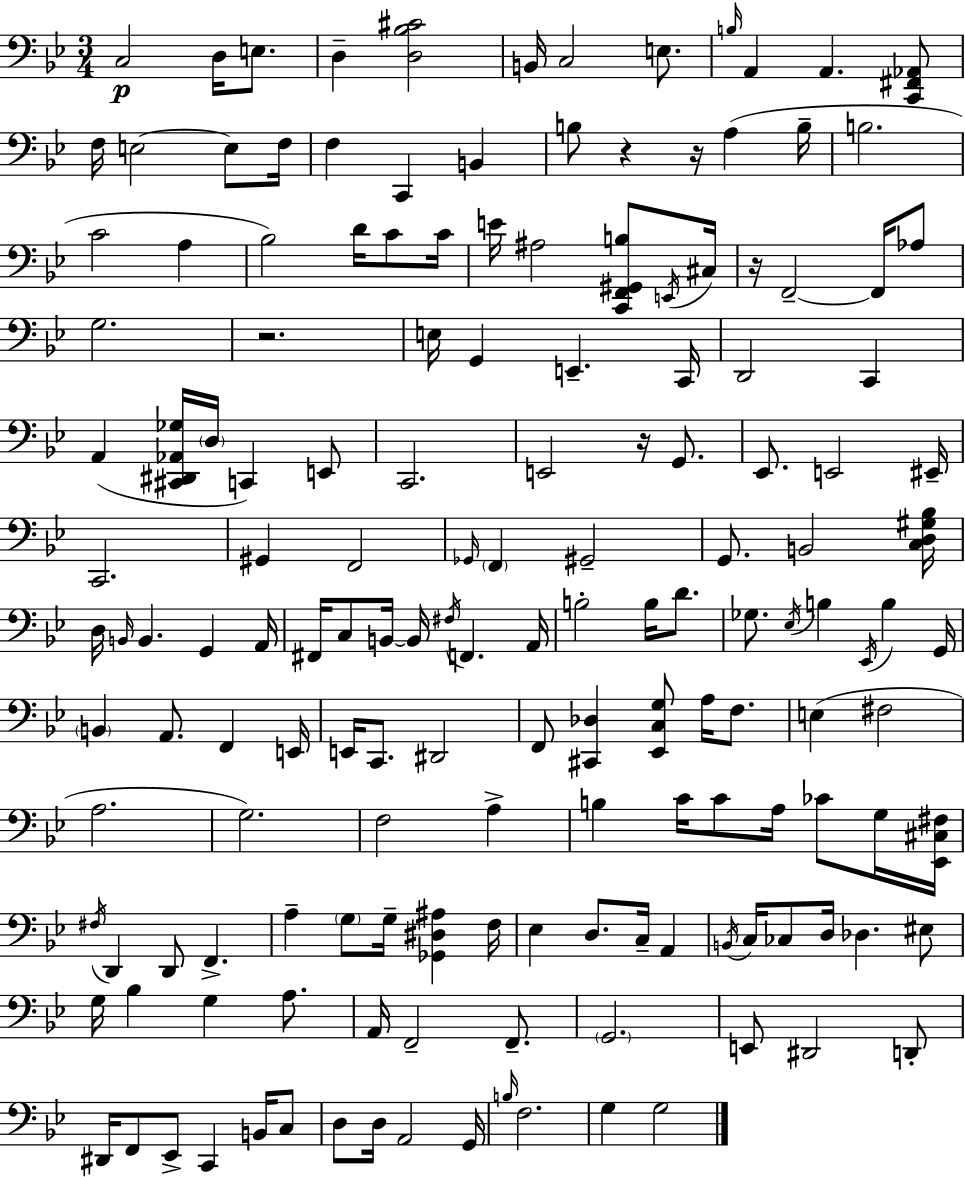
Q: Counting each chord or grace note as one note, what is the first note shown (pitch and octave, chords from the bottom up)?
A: C3